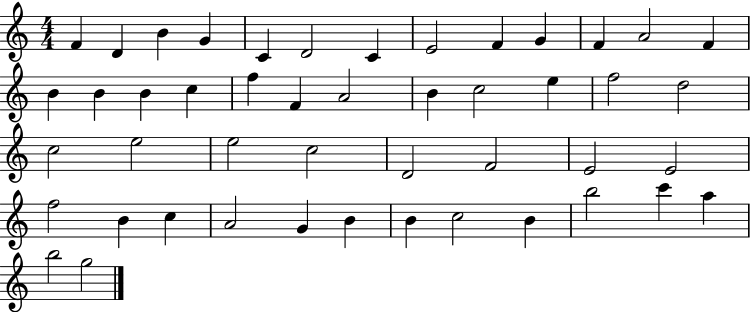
F4/q D4/q B4/q G4/q C4/q D4/h C4/q E4/h F4/q G4/q F4/q A4/h F4/q B4/q B4/q B4/q C5/q F5/q F4/q A4/h B4/q C5/h E5/q F5/h D5/h C5/h E5/h E5/h C5/h D4/h F4/h E4/h E4/h F5/h B4/q C5/q A4/h G4/q B4/q B4/q C5/h B4/q B5/h C6/q A5/q B5/h G5/h